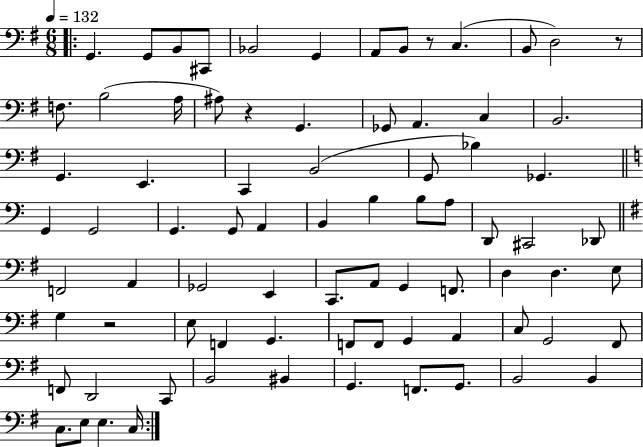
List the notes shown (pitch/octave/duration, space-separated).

G2/q. G2/e B2/e C#2/e Bb2/h G2/q A2/e B2/e R/e C3/q. B2/e D3/h R/e F3/e. B3/h A3/s A#3/e R/q G2/q. Gb2/e A2/q. C3/q B2/h. G2/q. E2/q. C2/q B2/h G2/e Bb3/q Gb2/q. G2/q G2/h G2/q. G2/e A2/q B2/q B3/q B3/e A3/e D2/e C#2/h Db2/e F2/h A2/q Gb2/h E2/q C2/e. A2/e G2/q F2/e. D3/q D3/q. E3/e G3/q R/h E3/e F2/q G2/q. F2/e F2/e G2/q A2/q C3/e G2/h F#2/e F2/e D2/h C2/e B2/h B#2/q G2/q. F2/e. G2/e. B2/h B2/q C3/e. E3/e E3/q. C3/s